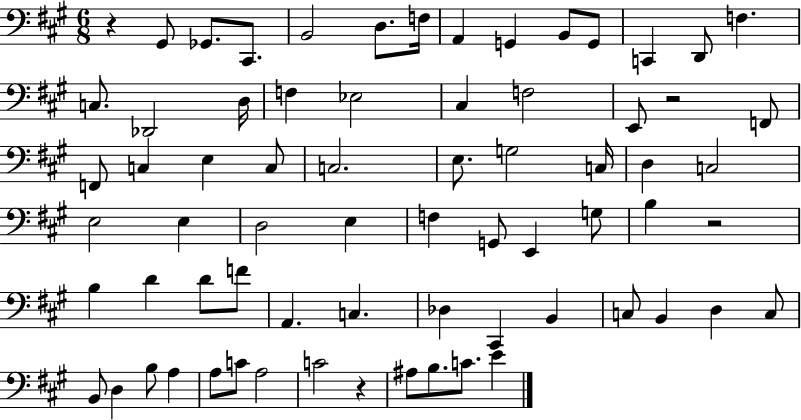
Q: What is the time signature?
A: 6/8